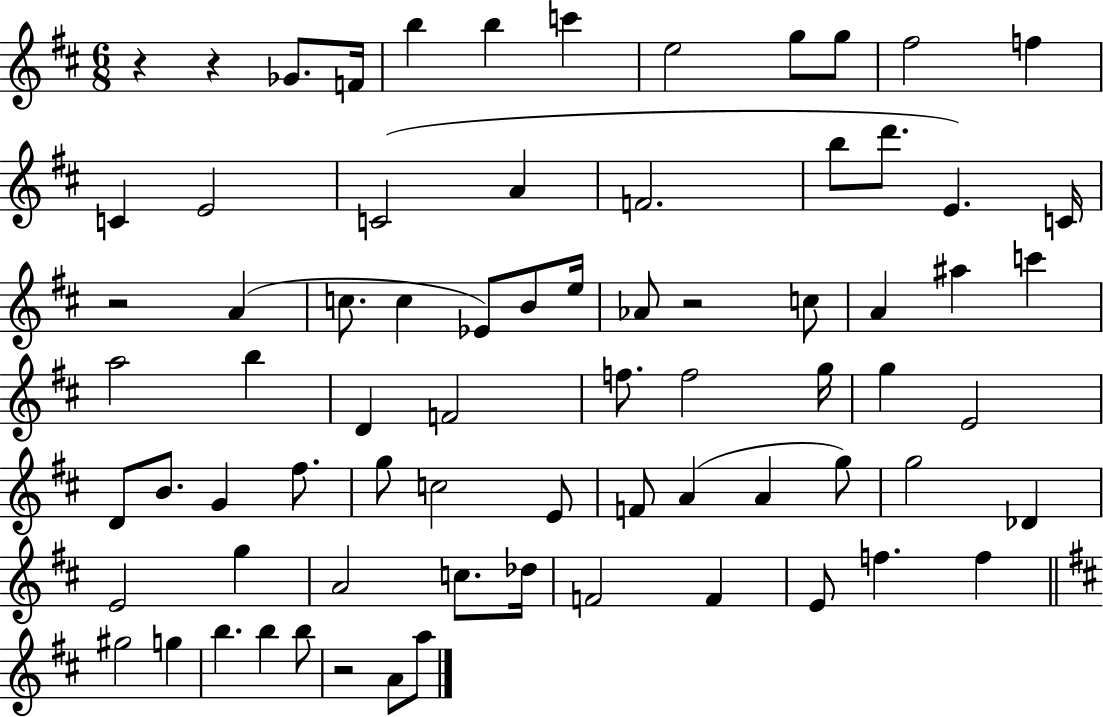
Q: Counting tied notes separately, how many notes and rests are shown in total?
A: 74